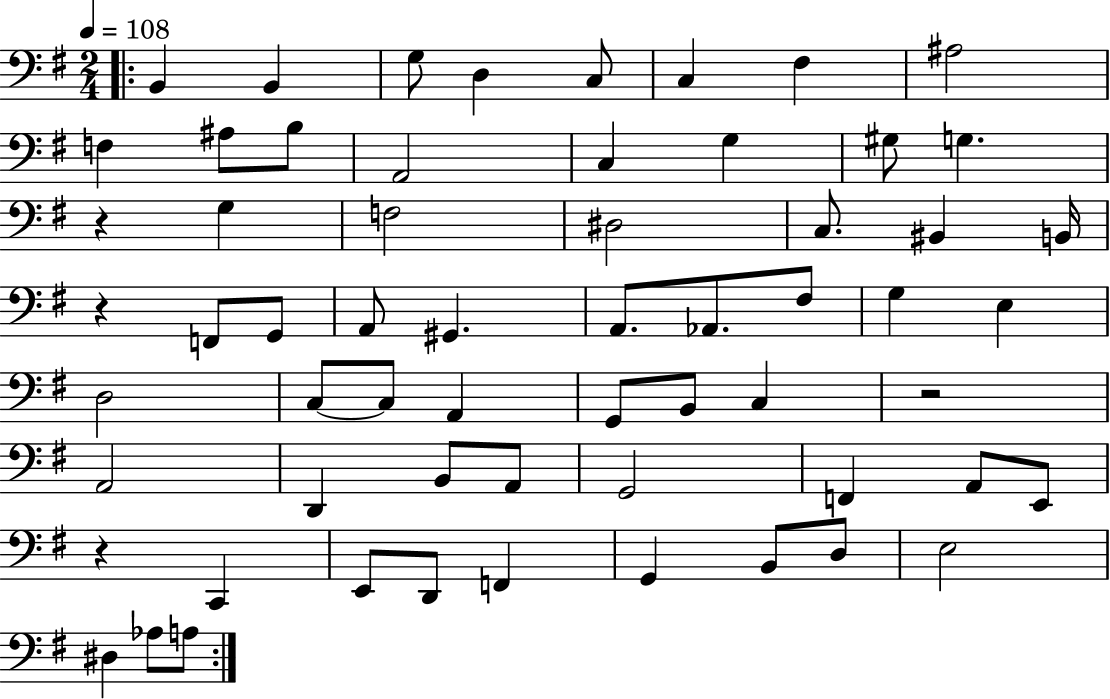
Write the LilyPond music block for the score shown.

{
  \clef bass
  \numericTimeSignature
  \time 2/4
  \key g \major
  \tempo 4 = 108
  \repeat volta 2 { \bar ".|:" b,4 b,4 | g8 d4 c8 | c4 fis4 | ais2 | \break f4 ais8 b8 | a,2 | c4 g4 | gis8 g4. | \break r4 g4 | f2 | dis2 | c8. bis,4 b,16 | \break r4 f,8 g,8 | a,8 gis,4. | a,8. aes,8. fis8 | g4 e4 | \break d2 | c8~ c8 a,4 | g,8 b,8 c4 | r2 | \break a,2 | d,4 b,8 a,8 | g,2 | f,4 a,8 e,8 | \break r4 c,4 | e,8 d,8 f,4 | g,4 b,8 d8 | e2 | \break dis4 aes8 a8 | }
}